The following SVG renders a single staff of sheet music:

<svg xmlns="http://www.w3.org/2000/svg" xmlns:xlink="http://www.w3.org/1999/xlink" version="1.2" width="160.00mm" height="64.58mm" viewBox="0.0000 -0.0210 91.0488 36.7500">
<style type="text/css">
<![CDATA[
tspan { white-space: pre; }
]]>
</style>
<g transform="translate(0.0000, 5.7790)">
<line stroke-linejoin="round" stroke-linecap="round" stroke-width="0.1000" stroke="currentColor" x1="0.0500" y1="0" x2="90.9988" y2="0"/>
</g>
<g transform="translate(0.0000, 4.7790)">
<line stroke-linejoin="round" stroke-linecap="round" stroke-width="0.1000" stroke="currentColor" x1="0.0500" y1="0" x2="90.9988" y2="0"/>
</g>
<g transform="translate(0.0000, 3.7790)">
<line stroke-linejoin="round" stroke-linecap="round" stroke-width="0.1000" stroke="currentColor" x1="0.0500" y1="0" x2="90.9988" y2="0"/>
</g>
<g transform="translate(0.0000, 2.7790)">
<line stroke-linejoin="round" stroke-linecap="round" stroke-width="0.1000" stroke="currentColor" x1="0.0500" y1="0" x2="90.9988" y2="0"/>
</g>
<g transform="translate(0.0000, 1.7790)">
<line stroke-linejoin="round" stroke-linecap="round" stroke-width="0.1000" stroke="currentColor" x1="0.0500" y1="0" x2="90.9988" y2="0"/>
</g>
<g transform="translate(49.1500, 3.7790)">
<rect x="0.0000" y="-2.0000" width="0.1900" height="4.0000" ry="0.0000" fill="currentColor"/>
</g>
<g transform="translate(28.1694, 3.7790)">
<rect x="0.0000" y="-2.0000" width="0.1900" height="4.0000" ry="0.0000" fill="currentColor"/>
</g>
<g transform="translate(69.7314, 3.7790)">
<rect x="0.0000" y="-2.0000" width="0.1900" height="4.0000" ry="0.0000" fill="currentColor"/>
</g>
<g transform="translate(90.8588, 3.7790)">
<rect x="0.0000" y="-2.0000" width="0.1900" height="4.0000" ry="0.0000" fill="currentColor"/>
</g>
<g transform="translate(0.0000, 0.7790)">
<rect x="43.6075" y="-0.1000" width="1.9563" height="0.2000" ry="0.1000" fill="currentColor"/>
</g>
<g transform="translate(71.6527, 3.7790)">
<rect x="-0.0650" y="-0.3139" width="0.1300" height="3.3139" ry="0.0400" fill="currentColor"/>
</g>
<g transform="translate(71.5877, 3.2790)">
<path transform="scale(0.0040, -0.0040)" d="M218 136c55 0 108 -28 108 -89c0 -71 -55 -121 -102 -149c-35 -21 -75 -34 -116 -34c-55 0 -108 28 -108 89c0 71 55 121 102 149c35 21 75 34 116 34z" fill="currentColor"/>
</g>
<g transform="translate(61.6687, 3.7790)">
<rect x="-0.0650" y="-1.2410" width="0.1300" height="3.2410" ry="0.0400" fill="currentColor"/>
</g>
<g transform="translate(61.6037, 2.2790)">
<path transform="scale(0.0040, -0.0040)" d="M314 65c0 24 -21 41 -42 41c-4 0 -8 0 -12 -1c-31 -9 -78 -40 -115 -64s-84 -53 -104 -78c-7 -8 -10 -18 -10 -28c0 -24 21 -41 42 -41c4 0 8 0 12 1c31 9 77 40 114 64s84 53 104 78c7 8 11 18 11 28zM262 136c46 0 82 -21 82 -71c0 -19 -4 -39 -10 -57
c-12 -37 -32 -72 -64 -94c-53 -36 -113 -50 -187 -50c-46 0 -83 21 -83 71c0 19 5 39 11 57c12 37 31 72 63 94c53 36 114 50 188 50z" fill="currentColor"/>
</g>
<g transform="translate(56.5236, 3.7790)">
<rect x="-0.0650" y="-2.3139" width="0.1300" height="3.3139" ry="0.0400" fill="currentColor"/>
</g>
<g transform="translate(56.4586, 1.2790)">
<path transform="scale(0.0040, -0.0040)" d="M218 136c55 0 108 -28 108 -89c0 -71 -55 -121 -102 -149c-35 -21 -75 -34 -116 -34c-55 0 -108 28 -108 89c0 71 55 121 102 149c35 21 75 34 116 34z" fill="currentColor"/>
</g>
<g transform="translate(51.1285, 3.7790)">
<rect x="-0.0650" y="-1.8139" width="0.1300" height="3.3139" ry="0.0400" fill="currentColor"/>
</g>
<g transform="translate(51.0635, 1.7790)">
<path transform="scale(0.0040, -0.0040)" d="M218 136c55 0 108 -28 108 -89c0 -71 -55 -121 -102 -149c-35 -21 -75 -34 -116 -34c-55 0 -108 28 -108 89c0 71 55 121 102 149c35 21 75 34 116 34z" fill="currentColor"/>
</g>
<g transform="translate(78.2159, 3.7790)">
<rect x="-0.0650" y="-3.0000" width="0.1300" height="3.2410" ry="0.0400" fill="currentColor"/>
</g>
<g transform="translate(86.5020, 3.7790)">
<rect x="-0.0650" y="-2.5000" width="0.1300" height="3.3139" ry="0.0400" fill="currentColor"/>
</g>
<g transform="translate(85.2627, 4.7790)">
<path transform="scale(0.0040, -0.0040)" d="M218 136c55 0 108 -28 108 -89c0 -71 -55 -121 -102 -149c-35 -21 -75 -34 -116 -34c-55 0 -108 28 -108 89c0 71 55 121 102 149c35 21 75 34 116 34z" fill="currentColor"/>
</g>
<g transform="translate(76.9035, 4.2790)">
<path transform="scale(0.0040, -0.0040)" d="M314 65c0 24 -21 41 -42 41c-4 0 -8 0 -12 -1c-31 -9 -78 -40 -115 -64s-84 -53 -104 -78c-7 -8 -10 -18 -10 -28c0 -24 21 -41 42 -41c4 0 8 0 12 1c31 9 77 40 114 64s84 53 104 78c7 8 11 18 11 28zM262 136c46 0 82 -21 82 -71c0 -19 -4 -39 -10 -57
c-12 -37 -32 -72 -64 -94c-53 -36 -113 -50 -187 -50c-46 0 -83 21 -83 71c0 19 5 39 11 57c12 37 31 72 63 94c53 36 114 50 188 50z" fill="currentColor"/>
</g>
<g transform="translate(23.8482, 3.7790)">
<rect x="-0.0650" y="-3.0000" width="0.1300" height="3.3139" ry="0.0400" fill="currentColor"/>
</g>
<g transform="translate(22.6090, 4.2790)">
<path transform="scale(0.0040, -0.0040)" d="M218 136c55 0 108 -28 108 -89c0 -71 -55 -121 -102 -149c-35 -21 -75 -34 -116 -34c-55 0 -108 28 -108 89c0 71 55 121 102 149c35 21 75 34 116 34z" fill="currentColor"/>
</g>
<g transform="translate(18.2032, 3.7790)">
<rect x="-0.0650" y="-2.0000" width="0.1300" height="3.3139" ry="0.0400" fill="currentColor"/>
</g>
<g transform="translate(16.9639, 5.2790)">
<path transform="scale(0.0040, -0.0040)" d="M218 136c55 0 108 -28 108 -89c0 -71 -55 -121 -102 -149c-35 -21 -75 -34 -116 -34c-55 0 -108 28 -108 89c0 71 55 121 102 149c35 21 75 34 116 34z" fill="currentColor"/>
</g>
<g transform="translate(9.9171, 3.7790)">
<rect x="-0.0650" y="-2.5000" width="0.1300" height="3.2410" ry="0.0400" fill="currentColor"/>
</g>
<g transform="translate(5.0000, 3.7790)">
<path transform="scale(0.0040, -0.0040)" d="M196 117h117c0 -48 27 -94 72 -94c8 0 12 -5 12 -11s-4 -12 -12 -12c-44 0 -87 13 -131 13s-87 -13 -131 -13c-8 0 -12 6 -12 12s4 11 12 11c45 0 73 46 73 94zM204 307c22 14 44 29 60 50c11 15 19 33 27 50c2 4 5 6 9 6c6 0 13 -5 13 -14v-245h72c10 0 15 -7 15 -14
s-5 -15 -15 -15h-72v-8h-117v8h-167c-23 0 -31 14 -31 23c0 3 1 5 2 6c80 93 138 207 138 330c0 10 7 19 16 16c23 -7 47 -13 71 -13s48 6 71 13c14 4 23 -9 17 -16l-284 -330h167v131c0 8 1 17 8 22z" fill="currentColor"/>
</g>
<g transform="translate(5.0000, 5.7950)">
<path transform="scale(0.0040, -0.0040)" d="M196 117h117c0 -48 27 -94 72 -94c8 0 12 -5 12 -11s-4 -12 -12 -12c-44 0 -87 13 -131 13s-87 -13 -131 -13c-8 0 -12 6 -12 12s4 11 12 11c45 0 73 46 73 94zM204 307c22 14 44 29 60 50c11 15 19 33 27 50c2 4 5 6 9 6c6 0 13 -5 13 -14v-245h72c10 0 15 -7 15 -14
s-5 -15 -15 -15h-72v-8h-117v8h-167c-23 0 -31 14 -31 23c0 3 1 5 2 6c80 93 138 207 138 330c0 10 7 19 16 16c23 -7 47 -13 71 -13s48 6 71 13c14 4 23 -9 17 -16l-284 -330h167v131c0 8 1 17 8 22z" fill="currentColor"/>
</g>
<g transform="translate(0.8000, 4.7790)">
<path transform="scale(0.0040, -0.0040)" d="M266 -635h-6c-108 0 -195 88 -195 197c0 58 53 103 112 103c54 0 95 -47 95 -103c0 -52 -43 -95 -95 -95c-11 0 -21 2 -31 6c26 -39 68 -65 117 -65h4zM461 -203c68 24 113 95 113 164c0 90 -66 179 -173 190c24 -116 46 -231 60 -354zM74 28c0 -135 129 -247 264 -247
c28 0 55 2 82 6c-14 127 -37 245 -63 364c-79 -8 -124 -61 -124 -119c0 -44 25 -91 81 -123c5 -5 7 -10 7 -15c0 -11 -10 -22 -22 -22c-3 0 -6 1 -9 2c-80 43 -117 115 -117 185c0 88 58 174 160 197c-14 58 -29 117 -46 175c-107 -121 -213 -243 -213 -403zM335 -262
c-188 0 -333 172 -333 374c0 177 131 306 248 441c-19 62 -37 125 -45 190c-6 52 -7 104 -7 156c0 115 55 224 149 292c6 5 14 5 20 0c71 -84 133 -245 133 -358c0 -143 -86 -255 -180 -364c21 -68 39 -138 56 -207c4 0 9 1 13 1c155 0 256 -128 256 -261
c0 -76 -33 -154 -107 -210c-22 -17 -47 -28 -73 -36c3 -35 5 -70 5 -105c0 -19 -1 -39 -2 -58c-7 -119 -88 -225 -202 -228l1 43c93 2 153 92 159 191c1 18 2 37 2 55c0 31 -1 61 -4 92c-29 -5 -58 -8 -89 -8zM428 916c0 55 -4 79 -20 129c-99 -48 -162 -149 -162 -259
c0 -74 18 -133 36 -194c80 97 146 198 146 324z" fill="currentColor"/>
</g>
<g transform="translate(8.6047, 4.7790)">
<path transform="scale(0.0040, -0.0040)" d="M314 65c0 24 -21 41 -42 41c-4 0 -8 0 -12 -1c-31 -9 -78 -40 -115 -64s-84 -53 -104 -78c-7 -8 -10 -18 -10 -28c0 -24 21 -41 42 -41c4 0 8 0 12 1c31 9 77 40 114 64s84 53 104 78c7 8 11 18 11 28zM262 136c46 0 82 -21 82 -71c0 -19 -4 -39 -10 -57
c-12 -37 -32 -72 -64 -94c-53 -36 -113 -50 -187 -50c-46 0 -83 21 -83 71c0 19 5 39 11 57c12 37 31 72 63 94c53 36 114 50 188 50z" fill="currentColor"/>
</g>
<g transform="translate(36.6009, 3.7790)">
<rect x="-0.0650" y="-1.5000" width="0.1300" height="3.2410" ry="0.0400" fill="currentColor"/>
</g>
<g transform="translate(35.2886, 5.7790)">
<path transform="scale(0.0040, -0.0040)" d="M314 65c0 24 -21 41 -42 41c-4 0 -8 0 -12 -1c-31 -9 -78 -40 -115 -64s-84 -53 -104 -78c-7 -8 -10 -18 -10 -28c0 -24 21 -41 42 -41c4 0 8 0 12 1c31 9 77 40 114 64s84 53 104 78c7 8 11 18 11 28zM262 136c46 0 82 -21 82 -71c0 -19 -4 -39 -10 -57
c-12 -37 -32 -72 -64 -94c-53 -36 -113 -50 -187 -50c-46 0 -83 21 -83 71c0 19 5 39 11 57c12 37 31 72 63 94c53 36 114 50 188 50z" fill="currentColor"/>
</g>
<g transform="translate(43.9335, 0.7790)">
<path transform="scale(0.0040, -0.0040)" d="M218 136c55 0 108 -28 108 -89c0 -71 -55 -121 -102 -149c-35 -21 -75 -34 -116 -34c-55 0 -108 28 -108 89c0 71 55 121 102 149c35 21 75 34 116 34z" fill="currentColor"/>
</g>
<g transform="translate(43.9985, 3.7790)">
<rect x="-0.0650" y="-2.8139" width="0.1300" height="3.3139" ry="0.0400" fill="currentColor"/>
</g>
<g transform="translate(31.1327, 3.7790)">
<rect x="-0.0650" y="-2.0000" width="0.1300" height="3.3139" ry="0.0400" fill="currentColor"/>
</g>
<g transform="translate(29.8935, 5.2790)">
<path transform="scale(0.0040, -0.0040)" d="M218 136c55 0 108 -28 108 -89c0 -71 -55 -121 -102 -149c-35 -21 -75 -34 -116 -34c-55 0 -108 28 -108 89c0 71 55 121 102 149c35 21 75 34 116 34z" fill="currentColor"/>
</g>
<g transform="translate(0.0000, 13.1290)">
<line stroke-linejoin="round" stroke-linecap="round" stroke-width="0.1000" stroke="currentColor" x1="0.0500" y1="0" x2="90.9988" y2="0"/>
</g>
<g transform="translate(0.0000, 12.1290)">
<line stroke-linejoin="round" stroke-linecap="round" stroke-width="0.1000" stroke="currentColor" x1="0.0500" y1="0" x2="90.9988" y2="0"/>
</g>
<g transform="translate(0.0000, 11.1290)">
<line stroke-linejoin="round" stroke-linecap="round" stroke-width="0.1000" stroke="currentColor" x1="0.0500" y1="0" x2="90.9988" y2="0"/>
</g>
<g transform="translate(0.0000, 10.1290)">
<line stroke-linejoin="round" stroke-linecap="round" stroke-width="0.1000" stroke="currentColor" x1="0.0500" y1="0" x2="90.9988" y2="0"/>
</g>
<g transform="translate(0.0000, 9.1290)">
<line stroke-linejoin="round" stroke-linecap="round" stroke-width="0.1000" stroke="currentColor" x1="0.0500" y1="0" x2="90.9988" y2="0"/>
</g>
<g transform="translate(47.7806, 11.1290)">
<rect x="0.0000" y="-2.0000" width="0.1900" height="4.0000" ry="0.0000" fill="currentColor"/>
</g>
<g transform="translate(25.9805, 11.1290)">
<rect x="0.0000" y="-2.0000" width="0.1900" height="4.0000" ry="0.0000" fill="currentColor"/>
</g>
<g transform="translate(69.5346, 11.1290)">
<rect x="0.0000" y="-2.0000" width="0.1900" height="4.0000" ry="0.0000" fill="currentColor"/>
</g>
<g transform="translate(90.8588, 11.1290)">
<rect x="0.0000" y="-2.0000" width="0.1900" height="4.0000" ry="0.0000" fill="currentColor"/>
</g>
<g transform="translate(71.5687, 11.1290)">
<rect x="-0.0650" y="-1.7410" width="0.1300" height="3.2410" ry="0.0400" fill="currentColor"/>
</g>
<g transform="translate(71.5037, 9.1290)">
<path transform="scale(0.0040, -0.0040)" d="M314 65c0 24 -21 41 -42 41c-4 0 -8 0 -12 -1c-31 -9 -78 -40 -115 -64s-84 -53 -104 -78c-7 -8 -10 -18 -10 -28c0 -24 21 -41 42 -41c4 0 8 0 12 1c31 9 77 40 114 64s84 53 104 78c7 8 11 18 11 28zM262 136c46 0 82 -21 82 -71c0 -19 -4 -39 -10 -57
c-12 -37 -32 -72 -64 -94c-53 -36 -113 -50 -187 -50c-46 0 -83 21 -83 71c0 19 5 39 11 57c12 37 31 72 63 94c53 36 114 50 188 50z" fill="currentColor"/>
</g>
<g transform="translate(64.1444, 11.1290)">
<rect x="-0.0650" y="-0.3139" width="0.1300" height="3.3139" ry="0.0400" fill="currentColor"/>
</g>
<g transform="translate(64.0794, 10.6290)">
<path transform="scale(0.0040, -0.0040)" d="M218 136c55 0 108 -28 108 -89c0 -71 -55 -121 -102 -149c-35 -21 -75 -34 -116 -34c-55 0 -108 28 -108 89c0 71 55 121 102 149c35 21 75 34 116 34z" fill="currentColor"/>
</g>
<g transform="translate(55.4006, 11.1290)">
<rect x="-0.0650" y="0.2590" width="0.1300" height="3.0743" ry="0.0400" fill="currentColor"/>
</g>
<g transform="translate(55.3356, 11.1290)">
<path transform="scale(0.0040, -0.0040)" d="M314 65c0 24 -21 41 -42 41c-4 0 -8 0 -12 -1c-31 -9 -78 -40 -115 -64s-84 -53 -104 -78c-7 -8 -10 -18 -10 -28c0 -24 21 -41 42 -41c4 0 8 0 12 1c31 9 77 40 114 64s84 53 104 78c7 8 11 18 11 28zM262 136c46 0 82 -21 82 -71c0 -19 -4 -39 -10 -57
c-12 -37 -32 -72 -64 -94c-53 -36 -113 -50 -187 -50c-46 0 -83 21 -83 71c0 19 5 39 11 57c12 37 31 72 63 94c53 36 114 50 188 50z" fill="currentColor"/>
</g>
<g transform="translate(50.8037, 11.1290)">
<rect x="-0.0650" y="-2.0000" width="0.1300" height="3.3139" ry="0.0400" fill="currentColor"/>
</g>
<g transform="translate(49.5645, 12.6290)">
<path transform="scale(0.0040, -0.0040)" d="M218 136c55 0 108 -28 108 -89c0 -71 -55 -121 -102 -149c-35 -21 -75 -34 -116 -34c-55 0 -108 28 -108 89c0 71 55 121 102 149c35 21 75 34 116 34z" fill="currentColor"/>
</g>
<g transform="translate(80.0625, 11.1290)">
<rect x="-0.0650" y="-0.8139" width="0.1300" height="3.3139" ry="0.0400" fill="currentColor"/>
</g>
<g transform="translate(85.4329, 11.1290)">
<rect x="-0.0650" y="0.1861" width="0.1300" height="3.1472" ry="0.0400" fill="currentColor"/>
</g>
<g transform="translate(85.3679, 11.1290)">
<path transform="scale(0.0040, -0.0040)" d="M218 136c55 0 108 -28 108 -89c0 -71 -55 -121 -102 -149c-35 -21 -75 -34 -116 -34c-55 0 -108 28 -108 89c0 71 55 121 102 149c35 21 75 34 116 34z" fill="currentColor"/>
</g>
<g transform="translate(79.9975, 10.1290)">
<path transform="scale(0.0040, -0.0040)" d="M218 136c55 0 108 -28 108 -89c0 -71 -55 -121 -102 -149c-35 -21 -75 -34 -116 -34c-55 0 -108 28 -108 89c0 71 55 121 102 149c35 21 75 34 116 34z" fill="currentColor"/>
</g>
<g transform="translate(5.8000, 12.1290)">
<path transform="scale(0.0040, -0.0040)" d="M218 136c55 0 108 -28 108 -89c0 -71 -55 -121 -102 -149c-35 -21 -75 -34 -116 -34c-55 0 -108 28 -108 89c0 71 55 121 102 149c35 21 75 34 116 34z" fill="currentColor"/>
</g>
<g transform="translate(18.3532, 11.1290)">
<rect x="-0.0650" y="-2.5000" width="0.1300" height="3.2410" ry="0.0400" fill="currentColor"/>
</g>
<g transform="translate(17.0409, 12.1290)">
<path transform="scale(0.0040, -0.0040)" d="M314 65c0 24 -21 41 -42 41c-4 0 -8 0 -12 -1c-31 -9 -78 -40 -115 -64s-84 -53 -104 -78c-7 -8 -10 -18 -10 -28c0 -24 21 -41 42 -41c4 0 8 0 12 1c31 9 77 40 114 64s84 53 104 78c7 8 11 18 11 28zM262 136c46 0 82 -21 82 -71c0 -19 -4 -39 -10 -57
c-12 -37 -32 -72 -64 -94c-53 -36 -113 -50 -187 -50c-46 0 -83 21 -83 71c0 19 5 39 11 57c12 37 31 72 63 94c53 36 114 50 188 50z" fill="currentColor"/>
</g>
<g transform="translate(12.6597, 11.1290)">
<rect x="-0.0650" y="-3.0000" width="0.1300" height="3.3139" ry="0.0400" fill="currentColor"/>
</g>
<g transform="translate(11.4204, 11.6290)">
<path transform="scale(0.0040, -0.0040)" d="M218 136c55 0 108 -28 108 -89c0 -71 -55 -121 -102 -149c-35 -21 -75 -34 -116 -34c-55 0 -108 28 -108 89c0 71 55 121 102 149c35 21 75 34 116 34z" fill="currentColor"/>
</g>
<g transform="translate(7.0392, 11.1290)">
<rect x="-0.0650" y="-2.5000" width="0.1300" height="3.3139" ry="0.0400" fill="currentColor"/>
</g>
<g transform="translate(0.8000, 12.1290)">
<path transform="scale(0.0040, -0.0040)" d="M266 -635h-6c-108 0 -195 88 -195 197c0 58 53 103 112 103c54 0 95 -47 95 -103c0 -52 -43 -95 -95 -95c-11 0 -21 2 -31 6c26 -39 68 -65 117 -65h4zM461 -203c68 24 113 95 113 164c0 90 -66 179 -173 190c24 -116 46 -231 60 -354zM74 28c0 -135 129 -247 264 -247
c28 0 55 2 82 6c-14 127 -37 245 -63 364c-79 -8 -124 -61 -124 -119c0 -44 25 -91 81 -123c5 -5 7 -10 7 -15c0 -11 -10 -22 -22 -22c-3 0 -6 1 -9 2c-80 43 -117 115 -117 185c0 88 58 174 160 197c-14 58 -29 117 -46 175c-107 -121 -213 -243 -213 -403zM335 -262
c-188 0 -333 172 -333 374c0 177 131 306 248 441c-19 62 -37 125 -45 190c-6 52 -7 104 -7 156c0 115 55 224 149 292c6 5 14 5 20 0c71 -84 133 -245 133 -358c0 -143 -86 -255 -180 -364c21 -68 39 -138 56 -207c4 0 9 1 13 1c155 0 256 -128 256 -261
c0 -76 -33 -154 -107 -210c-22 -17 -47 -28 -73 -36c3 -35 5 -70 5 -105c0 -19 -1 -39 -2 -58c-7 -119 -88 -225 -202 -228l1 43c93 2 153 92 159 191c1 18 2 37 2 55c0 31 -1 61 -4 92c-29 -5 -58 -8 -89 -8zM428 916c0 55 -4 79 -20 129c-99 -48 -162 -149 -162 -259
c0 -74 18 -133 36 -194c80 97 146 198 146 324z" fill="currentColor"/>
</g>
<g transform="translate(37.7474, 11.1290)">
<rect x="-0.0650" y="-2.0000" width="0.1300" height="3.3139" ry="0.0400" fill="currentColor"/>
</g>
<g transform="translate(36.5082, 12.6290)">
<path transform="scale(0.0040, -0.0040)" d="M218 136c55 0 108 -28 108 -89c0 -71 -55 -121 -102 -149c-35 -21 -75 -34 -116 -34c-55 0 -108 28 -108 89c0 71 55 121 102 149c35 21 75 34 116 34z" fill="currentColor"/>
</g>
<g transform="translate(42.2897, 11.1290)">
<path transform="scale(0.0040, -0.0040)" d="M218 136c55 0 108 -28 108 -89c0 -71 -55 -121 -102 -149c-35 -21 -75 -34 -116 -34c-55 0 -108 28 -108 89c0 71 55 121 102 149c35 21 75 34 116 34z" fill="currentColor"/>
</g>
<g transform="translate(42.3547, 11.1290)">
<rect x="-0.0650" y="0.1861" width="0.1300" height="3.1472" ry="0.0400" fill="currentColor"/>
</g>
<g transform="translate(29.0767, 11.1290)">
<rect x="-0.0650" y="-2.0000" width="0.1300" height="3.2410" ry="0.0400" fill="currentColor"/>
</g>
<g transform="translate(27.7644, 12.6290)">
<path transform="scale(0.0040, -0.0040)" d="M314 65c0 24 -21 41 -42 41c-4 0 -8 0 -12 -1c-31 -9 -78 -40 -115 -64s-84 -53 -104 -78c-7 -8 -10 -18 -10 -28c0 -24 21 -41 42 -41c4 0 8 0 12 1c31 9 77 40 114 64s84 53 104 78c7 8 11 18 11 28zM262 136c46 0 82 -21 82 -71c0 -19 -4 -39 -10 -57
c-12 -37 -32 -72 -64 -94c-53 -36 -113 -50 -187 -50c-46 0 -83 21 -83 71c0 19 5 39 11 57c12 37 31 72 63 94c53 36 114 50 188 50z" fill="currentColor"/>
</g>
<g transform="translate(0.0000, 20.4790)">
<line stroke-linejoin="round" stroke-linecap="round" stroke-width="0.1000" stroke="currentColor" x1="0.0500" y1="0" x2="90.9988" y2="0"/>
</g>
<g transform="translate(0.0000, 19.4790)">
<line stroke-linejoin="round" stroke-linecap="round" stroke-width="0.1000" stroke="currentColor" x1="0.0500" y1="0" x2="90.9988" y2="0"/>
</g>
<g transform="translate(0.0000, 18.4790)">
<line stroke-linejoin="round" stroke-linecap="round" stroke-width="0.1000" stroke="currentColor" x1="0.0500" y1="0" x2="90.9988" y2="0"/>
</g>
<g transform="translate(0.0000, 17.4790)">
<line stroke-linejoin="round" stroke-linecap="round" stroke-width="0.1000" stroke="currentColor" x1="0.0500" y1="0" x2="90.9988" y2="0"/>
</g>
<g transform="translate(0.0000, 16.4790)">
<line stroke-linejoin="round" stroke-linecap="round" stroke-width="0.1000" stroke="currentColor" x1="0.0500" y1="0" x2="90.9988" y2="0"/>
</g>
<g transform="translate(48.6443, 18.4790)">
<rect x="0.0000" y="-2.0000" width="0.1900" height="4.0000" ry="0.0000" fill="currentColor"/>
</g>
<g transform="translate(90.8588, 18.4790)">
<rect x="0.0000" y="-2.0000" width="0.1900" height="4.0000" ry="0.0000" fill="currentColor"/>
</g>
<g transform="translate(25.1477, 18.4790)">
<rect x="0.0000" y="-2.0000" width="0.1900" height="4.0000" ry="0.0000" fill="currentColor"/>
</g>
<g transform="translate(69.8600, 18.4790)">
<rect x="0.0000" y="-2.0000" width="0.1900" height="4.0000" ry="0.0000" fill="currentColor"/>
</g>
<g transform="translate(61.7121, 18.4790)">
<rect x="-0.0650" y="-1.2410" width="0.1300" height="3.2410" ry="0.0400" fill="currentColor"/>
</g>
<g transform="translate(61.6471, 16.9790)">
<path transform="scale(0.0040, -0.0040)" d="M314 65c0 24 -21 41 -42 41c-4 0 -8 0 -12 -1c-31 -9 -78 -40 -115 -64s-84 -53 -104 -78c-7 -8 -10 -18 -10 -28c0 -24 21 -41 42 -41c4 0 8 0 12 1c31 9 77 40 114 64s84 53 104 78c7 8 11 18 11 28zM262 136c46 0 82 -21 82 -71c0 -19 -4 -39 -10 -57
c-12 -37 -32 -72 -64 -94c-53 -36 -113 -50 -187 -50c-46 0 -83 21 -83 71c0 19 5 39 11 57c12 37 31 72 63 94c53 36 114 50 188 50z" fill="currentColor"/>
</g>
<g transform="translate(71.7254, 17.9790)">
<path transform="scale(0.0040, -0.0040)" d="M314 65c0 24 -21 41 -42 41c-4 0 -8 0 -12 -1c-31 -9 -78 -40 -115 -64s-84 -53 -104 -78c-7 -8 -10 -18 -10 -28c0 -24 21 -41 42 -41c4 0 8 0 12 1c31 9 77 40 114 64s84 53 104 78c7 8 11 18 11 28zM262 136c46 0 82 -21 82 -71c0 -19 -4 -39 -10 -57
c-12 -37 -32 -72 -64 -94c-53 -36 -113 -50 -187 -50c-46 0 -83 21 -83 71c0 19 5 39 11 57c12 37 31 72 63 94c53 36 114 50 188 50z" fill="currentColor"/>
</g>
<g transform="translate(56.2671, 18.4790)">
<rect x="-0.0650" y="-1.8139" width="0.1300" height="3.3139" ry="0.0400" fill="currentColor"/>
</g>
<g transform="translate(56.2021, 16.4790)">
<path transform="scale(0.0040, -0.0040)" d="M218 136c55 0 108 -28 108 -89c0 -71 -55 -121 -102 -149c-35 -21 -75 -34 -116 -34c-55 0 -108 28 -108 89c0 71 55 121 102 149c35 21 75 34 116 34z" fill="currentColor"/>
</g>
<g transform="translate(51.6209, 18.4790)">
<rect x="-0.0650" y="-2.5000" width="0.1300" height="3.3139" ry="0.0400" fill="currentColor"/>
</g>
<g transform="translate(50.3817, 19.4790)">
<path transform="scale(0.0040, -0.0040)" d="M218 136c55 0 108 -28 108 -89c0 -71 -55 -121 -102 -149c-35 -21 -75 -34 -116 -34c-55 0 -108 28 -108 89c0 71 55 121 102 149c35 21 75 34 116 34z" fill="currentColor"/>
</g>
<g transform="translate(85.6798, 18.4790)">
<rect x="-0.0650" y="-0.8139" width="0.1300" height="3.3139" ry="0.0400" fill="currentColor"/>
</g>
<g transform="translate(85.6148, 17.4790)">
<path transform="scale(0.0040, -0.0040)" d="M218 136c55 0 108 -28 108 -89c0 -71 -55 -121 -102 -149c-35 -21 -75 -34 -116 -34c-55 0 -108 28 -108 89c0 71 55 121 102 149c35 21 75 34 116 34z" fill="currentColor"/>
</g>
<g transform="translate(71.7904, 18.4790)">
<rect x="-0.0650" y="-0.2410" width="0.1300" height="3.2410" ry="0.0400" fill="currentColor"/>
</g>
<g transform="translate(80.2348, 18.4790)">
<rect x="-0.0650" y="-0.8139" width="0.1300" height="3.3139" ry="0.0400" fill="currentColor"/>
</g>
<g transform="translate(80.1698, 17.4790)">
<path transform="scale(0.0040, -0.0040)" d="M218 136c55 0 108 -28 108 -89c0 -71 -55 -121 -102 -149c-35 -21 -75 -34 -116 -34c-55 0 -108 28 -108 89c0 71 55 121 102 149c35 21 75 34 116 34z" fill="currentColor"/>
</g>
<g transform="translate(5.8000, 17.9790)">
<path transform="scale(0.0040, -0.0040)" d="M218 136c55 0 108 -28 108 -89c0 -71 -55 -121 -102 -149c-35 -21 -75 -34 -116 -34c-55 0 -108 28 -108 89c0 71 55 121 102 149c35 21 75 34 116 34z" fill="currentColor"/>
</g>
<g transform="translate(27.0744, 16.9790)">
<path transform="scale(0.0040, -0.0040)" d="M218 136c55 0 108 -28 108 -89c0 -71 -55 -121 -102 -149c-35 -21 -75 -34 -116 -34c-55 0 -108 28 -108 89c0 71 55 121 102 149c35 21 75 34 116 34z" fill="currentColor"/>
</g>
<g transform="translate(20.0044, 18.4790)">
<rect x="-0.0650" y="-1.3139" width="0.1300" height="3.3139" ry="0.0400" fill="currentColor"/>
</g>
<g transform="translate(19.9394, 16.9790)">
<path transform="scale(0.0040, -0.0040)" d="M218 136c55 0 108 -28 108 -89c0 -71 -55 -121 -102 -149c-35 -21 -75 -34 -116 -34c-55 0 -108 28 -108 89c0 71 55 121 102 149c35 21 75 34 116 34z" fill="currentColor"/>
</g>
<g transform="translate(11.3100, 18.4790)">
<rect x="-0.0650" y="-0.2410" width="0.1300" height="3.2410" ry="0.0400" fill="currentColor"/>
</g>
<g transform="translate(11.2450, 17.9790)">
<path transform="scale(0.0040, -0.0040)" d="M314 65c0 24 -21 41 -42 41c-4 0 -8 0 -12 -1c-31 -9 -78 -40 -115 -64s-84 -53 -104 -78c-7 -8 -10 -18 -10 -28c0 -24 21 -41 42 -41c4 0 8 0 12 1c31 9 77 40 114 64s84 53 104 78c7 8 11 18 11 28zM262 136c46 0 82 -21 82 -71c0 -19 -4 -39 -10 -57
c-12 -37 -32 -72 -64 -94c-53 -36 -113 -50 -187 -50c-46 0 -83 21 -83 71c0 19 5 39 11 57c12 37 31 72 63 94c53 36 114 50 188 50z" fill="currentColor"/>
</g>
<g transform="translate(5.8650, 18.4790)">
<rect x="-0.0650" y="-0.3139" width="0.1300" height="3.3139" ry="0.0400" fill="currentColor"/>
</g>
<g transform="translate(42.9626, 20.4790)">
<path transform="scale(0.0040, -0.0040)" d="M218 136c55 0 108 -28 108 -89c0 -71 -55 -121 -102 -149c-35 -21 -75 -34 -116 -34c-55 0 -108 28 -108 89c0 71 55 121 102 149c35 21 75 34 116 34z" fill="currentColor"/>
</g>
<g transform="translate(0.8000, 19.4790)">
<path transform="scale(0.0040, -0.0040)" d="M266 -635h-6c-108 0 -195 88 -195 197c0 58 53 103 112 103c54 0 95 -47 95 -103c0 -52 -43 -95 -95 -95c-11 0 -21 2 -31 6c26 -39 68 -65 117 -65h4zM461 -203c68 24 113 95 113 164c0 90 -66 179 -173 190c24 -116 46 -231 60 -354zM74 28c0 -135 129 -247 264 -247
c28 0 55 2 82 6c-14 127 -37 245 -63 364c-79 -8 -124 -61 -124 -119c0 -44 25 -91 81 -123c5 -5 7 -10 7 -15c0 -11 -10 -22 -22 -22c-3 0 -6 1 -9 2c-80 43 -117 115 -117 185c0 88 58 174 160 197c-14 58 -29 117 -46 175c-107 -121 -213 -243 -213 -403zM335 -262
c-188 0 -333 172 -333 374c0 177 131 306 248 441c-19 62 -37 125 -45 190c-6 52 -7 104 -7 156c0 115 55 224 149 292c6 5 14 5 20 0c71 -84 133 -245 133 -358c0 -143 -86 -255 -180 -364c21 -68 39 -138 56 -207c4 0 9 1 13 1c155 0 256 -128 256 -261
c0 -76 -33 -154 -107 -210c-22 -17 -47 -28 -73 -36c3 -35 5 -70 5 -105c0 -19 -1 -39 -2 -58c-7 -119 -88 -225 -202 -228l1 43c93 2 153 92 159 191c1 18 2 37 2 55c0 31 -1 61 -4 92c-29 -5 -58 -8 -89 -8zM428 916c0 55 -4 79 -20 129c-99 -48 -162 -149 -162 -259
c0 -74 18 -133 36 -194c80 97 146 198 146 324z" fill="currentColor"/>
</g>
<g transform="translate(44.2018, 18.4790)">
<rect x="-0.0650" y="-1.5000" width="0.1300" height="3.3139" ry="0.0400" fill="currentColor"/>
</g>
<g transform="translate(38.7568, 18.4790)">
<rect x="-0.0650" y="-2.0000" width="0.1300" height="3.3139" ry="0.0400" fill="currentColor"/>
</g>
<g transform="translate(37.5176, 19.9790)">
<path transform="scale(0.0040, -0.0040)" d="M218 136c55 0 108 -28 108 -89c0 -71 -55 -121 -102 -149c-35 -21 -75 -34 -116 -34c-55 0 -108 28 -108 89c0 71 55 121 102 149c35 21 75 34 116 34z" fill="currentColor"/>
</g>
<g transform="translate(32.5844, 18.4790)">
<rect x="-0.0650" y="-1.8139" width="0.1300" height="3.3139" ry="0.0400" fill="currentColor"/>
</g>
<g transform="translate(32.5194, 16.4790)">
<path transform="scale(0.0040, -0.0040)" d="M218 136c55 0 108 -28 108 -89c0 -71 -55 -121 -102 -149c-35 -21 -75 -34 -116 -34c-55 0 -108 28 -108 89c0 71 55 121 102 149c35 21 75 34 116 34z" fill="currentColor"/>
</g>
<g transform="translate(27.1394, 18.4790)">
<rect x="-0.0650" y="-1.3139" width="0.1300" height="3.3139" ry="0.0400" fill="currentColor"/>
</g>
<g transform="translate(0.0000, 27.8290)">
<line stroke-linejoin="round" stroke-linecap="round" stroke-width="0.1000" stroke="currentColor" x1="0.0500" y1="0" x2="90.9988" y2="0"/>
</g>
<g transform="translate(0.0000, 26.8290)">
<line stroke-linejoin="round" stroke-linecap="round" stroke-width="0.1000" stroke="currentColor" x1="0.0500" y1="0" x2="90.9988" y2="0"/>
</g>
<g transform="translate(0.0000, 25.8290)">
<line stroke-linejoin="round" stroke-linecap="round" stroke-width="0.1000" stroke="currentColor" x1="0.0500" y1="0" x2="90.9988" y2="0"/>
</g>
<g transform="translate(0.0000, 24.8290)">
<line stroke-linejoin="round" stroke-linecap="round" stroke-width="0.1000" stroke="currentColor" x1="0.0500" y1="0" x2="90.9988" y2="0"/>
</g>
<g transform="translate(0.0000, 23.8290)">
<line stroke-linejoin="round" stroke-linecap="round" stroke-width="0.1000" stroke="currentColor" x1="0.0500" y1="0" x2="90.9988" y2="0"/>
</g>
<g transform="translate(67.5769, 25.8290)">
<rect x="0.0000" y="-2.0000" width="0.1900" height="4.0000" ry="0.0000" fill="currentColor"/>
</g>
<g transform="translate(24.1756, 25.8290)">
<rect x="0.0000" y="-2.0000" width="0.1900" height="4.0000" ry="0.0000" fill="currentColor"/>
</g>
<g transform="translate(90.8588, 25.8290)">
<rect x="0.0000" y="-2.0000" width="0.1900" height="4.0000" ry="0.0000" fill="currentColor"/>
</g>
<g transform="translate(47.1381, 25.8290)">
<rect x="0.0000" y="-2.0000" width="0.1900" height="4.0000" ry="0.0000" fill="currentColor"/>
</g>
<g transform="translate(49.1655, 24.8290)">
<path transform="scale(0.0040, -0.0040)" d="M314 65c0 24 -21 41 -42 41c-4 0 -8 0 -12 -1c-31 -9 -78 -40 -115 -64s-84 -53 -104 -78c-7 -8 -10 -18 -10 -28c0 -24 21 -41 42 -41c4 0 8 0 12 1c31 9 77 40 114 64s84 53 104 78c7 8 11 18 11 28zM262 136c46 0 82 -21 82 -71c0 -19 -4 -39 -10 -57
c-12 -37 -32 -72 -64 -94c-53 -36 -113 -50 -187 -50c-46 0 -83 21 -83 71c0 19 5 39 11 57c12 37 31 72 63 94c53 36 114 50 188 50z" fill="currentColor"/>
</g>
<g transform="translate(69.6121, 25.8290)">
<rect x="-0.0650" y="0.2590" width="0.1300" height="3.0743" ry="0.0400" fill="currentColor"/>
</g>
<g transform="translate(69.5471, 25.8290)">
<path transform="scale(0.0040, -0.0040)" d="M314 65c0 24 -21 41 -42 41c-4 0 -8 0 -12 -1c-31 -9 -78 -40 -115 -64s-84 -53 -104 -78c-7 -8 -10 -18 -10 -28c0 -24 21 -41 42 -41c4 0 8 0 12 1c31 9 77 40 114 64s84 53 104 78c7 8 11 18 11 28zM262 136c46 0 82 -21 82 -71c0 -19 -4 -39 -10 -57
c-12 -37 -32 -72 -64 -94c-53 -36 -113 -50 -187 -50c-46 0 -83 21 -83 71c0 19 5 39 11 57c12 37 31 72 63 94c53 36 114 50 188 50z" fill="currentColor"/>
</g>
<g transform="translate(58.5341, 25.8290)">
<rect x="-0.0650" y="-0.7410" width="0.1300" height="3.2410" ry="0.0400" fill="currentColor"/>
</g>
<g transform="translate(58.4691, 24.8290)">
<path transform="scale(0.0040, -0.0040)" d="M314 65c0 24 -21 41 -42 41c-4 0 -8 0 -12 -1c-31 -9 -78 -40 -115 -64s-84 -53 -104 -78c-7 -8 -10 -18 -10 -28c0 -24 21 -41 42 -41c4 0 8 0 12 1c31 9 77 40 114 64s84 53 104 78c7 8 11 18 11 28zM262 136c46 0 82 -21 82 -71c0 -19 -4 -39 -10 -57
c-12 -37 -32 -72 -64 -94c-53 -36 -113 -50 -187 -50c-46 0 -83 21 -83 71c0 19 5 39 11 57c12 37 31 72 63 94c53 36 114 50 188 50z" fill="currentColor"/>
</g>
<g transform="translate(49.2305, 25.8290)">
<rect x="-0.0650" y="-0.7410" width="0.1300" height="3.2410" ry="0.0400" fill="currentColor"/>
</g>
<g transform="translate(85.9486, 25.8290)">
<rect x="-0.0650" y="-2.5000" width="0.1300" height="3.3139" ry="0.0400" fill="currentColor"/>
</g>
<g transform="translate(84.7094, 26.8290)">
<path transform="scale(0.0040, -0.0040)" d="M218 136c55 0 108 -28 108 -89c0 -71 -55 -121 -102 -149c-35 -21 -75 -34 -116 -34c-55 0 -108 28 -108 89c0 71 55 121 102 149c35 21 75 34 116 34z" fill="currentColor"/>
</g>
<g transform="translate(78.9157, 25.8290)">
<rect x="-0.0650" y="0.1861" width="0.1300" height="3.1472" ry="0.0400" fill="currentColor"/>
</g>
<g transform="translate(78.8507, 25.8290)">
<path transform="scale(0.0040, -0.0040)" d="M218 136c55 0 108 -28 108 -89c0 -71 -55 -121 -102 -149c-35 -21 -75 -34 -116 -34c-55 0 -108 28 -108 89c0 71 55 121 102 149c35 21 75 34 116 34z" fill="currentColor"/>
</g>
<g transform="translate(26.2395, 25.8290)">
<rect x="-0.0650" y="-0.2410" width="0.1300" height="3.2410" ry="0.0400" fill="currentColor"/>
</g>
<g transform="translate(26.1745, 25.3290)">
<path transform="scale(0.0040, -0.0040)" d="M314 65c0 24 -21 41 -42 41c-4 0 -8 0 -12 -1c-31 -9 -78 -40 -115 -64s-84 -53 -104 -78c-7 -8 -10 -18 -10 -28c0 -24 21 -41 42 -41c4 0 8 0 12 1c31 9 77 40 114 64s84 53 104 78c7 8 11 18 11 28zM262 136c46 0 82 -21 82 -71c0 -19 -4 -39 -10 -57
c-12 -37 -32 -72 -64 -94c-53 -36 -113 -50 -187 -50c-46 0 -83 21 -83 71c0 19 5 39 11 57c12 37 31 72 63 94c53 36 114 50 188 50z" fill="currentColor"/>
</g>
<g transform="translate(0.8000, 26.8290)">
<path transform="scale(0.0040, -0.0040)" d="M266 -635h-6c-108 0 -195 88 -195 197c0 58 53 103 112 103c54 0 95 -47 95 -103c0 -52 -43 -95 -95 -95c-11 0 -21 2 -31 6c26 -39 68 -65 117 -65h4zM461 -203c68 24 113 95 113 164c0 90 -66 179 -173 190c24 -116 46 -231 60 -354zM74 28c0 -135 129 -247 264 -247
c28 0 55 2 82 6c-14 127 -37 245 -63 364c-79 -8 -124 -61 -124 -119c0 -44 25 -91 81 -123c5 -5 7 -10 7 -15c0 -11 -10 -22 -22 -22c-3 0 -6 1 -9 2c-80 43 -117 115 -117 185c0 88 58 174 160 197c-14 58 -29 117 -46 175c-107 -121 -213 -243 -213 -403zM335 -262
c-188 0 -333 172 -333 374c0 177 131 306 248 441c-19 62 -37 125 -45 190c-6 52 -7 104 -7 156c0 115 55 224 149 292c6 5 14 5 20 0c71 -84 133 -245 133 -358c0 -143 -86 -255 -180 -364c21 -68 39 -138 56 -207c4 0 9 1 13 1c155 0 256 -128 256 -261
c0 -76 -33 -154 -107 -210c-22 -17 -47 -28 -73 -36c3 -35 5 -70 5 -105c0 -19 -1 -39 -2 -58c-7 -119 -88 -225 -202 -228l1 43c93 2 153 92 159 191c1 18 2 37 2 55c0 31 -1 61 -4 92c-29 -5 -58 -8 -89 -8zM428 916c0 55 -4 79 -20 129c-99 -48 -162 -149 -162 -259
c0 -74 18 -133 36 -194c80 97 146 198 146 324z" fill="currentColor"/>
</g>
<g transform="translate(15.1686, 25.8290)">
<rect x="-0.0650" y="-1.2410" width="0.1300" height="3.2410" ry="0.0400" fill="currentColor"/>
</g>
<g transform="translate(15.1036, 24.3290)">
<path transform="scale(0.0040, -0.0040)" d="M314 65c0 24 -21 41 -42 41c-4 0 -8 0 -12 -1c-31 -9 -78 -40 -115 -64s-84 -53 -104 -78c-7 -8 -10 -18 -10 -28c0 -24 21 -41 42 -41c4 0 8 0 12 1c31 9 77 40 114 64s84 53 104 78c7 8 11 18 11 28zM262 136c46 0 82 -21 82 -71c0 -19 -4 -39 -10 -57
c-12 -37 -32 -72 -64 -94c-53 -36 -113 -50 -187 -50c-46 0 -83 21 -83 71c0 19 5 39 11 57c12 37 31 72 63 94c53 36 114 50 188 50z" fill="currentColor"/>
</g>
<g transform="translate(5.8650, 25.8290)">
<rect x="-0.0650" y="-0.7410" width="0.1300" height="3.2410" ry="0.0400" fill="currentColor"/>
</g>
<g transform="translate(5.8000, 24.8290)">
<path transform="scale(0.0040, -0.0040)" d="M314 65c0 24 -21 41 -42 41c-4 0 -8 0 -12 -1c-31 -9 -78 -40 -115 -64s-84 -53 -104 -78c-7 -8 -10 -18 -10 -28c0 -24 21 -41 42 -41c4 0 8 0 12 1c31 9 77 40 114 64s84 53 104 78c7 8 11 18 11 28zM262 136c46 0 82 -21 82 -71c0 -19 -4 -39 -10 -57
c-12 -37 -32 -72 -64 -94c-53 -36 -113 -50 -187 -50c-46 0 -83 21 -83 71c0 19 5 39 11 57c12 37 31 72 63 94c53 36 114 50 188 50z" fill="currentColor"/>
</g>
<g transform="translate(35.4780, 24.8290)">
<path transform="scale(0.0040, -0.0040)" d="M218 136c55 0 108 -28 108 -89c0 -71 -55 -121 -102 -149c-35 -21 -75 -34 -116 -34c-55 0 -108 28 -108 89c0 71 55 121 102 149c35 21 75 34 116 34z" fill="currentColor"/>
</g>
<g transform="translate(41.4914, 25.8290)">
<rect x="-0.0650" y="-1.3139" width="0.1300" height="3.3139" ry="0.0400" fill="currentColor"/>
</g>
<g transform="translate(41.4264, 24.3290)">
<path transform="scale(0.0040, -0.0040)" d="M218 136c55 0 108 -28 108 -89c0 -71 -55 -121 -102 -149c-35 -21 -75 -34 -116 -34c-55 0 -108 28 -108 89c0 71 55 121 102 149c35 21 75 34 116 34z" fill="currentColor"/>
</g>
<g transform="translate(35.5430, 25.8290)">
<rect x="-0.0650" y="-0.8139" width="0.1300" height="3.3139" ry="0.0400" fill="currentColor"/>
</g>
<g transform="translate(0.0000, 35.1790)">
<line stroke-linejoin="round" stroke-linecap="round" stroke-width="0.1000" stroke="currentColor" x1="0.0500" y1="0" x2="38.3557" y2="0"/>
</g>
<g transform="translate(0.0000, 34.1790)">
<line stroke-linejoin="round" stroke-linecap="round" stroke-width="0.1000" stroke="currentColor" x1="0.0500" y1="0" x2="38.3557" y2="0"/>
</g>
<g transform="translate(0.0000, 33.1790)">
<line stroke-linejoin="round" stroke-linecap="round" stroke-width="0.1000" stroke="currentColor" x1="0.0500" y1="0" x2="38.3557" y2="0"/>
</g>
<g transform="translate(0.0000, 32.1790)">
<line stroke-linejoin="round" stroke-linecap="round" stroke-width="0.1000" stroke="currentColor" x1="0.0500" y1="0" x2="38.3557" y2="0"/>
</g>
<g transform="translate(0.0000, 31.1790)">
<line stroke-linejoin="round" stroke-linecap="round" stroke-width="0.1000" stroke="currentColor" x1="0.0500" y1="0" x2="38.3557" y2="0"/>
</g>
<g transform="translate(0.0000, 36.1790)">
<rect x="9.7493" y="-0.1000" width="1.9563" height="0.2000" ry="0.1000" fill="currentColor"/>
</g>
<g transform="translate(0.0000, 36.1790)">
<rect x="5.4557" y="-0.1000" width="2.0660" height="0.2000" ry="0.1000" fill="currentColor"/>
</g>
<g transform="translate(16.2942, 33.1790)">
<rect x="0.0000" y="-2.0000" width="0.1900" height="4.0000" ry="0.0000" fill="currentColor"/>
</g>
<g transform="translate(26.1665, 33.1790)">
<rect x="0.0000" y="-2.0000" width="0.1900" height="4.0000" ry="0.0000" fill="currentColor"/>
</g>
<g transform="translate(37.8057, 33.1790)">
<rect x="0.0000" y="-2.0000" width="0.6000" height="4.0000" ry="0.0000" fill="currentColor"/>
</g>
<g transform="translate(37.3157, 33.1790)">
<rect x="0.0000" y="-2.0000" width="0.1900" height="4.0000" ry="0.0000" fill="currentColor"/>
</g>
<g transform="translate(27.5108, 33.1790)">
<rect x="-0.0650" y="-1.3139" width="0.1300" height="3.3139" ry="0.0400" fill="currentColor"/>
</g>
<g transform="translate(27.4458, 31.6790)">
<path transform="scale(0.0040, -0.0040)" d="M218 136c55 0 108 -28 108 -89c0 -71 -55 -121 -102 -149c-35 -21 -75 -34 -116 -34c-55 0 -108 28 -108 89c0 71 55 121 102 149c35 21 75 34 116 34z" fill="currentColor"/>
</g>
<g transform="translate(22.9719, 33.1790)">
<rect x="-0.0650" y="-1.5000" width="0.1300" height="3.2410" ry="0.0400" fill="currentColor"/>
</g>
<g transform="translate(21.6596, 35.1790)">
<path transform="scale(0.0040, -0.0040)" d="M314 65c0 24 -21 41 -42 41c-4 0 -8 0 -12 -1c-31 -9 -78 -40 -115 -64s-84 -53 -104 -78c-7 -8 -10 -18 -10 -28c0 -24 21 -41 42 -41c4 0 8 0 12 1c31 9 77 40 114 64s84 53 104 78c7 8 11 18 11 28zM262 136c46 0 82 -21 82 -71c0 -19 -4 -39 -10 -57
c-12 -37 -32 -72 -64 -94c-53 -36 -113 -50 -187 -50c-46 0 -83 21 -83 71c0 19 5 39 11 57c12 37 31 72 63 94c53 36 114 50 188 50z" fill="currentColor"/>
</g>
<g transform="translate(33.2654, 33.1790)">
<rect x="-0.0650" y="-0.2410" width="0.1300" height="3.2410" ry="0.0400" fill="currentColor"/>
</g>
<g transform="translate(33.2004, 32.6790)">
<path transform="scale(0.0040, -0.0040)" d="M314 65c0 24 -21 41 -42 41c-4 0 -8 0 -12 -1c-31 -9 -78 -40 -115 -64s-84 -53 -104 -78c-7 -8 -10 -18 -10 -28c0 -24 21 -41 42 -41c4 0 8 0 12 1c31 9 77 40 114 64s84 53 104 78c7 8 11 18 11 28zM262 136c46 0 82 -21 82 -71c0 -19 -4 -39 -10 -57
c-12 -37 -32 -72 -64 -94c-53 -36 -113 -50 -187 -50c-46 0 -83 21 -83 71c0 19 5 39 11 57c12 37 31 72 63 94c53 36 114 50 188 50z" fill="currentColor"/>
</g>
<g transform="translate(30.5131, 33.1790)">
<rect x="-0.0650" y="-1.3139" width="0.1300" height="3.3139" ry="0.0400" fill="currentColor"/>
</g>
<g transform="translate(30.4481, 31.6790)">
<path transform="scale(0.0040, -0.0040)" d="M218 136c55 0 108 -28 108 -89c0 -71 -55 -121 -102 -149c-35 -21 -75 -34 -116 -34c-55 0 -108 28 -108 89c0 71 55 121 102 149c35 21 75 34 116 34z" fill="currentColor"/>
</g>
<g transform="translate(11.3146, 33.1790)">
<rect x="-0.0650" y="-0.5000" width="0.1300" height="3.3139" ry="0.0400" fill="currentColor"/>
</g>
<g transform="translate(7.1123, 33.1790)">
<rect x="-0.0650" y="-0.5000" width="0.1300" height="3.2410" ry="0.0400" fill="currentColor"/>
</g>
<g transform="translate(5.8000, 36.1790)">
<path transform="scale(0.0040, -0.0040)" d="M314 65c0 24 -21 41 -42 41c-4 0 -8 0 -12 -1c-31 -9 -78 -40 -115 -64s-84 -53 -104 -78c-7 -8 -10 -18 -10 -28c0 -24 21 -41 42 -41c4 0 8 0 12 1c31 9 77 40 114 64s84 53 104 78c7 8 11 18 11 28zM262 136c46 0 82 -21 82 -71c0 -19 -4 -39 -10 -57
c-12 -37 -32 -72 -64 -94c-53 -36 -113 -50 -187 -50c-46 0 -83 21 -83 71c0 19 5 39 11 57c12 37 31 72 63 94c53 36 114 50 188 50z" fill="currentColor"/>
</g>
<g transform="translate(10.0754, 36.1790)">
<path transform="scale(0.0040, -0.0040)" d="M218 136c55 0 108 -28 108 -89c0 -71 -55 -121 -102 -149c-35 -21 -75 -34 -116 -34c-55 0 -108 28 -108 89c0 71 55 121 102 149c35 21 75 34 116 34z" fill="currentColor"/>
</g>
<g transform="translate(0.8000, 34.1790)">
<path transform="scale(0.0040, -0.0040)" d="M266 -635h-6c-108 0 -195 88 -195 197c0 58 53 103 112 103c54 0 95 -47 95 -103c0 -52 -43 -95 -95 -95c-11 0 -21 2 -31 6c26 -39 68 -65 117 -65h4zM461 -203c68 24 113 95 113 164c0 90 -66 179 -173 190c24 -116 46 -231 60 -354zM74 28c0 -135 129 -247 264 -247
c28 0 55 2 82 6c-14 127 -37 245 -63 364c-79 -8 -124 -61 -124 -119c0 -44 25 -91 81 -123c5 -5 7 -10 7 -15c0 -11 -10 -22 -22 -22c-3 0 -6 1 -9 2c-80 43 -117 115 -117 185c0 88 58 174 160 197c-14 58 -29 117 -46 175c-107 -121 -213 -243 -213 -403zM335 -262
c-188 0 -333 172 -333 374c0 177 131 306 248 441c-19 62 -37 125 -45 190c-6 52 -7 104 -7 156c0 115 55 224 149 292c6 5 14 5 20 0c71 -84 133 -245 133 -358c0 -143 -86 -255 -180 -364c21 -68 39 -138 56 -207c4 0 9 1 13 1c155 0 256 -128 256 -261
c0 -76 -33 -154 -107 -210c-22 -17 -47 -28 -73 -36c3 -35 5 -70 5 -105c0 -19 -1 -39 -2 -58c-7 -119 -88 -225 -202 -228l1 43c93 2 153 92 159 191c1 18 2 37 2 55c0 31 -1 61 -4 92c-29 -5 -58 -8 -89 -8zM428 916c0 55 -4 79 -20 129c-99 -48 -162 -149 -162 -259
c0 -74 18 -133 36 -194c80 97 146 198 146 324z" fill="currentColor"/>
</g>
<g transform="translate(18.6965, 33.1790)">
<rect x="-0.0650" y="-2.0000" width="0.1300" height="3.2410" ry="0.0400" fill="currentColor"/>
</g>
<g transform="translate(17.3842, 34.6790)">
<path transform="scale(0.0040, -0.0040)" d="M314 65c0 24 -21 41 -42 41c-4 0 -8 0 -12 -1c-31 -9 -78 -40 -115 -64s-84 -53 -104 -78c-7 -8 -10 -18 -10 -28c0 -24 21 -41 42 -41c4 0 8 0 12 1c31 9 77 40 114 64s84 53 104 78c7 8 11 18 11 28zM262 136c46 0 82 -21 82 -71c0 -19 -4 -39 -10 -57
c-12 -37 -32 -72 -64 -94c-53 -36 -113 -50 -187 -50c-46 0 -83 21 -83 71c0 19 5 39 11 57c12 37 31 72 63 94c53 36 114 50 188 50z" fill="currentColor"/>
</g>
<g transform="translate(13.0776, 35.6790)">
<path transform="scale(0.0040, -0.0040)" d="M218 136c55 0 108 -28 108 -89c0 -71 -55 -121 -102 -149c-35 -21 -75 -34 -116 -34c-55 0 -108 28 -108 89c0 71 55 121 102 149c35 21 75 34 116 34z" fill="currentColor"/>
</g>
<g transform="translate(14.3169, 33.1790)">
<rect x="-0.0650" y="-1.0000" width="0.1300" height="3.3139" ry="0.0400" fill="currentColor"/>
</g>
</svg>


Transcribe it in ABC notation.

X:1
T:
M:4/4
L:1/8
K:C
G4 F2 A2 | F2 E4 a2 | f2 g2 e4 | c2 A4 G2 |
G2 A2 G4 | F4 F2 B2 | F2 B4 c2 | f4 d2 B2 |
c2 c4 e2 | e2 f2 F2 E2 | G2 f2 e4 | c4 d2 d2 |
d4 e4 | c4 d2 e2 | d4 d4 | B4 B2 G2 |
C4 C2 D2 | F4 E4 | e2 e2 c4 |]